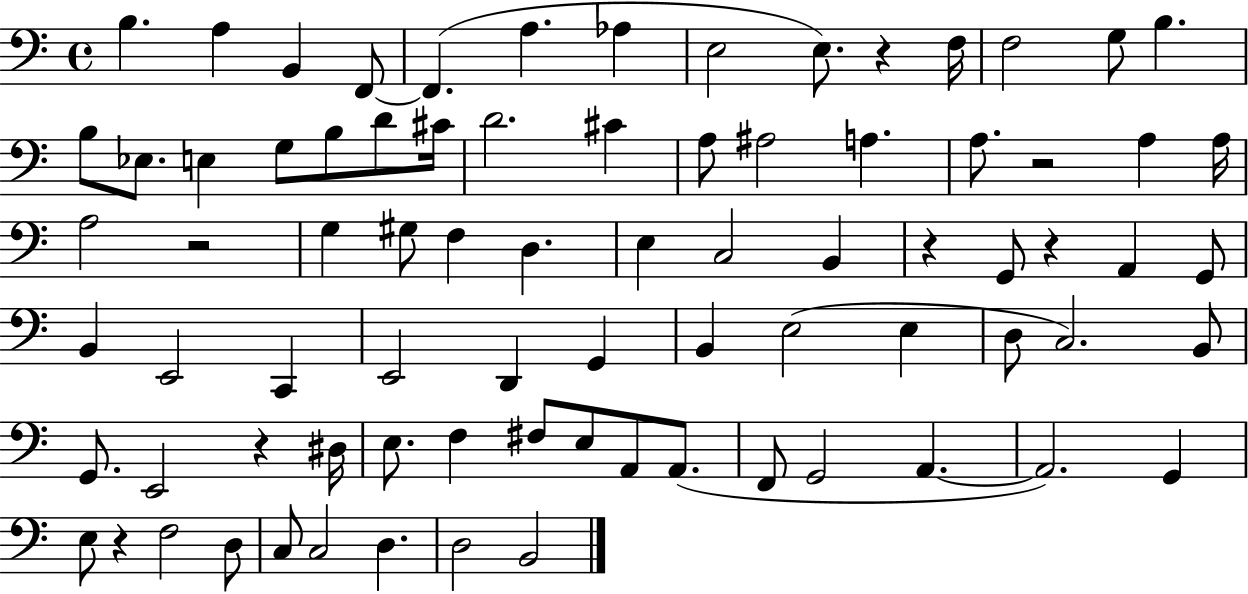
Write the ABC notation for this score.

X:1
T:
M:C
L:1/8
K:C clef=bass
B,3 A,2 B,,2 F,,- | (F,,3 A,3 _A,2 | E,4 E,3/2) z2 F,/2 | F,4 G, B,3 |
B, _E,3/2 =E,2 G, B, D ^C/2 | D6 ^C2 | A, ^A,4 =A,3 | A,3/2 z4 A,2 A,/2 |
A,4 z4 | G,2 ^G, F,2 D,3 | E,2 C,4 B,,2 | z2 G,, z2 A,,2 G,, |
B,,2 E,,4 C,,2 | E,,4 D,,2 G,,2 | B,,2 (E,4 E,2 | D, C,6) B,, |
G,,3/2 E,,4 z2 ^D,/2 | E,3/2 F,2 ^F, E, A,, (A,,3/2 | F,, G,,4 A,,3- | A,,6) G,,2 |
E, z2 F,4 D, | C, C,4 D,3 | D,4 B,,4 |]